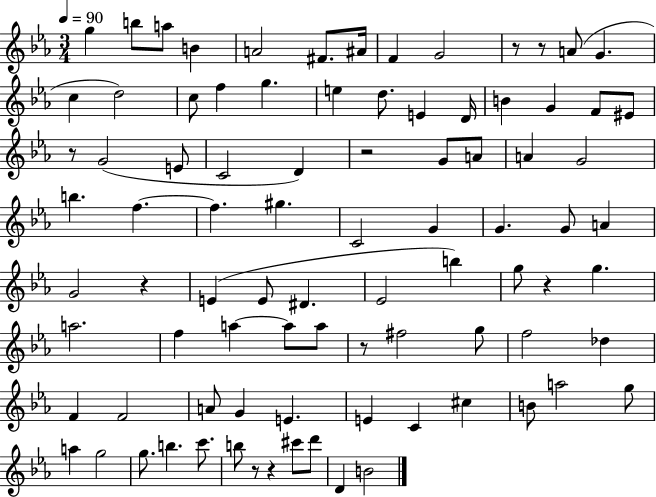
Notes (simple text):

G5/q B5/e A5/e B4/q A4/h F#4/e. A#4/s F4/q G4/h R/e R/e A4/e G4/q. C5/q D5/h C5/e F5/q G5/q. E5/q D5/e. E4/q D4/s B4/q G4/q F4/e E#4/e R/e G4/h E4/e C4/h D4/q R/h G4/e A4/e A4/q G4/h B5/q. F5/q. F5/q. G#5/q. C4/h G4/q G4/q. G4/e A4/q G4/h R/q E4/q E4/e D#4/q. Eb4/h B5/q G5/e R/q G5/q. A5/h. F5/q A5/q A5/e A5/e R/e F#5/h G5/e F5/h Db5/q F4/q F4/h A4/e G4/q E4/q. E4/q C4/q C#5/q B4/e A5/h G5/e A5/q G5/h G5/e. B5/q. C6/e. B5/e R/e R/q C#6/e D6/e D4/q B4/h